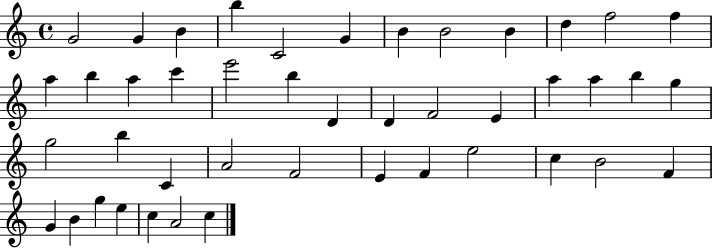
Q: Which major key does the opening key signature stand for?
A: C major